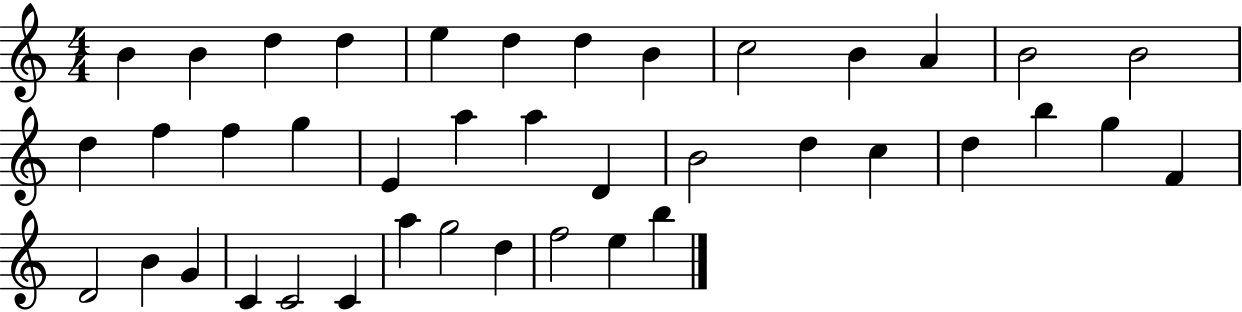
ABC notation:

X:1
T:
M:4/4
L:1/8
K:C
B2 B2 d2 d2 | e2 d2 d2 B2 | c4 B2 A2 | B4 B4 |
d2 f2 f2 g2 | E2 a2 a2 D2 | B4 d2 c2 | d2 b2 g2 F2 |
D4 B2 G2 | C2 C4 C2 | a2 g4 d2 | f4 e2 b2 |]